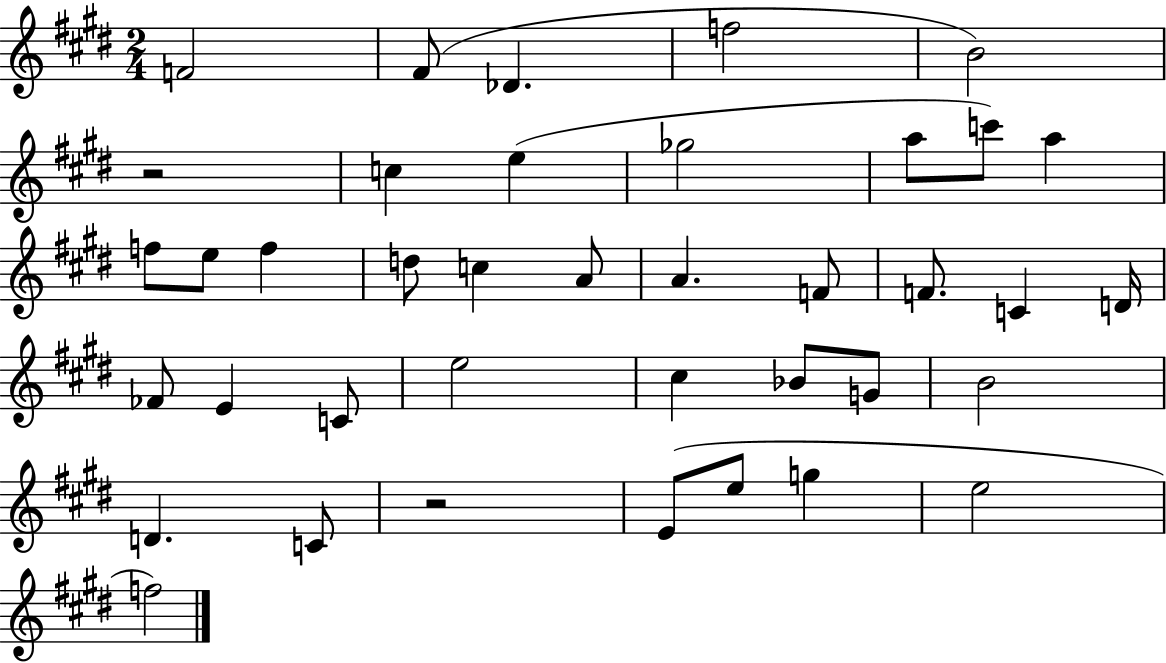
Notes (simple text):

F4/h F#4/e Db4/q. F5/h B4/h R/h C5/q E5/q Gb5/h A5/e C6/e A5/q F5/e E5/e F5/q D5/e C5/q A4/e A4/q. F4/e F4/e. C4/q D4/s Fb4/e E4/q C4/e E5/h C#5/q Bb4/e G4/e B4/h D4/q. C4/e R/h E4/e E5/e G5/q E5/h F5/h